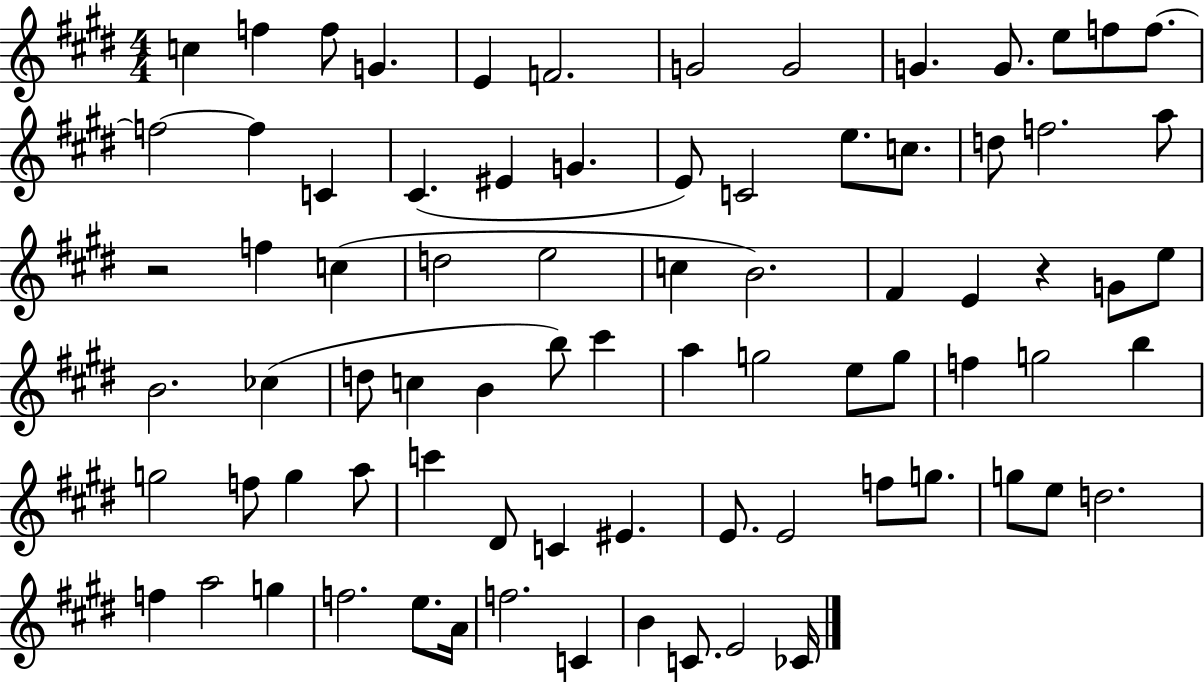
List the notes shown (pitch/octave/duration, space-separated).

C5/q F5/q F5/e G4/q. E4/q F4/h. G4/h G4/h G4/q. G4/e. E5/e F5/e F5/e. F5/h F5/q C4/q C#4/q. E#4/q G4/q. E4/e C4/h E5/e. C5/e. D5/e F5/h. A5/e R/h F5/q C5/q D5/h E5/h C5/q B4/h. F#4/q E4/q R/q G4/e E5/e B4/h. Cb5/q D5/e C5/q B4/q B5/e C#6/q A5/q G5/h E5/e G5/e F5/q G5/h B5/q G5/h F5/e G5/q A5/e C6/q D#4/e C4/q E#4/q. E4/e. E4/h F5/e G5/e. G5/e E5/e D5/h. F5/q A5/h G5/q F5/h. E5/e. A4/s F5/h. C4/q B4/q C4/e. E4/h Cb4/s